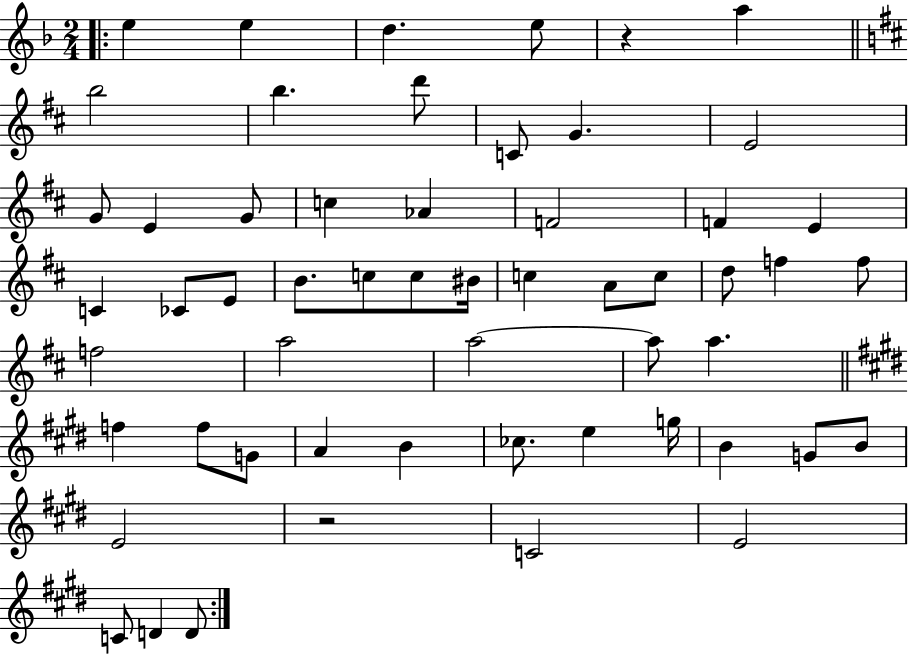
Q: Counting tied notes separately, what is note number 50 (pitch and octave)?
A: C4